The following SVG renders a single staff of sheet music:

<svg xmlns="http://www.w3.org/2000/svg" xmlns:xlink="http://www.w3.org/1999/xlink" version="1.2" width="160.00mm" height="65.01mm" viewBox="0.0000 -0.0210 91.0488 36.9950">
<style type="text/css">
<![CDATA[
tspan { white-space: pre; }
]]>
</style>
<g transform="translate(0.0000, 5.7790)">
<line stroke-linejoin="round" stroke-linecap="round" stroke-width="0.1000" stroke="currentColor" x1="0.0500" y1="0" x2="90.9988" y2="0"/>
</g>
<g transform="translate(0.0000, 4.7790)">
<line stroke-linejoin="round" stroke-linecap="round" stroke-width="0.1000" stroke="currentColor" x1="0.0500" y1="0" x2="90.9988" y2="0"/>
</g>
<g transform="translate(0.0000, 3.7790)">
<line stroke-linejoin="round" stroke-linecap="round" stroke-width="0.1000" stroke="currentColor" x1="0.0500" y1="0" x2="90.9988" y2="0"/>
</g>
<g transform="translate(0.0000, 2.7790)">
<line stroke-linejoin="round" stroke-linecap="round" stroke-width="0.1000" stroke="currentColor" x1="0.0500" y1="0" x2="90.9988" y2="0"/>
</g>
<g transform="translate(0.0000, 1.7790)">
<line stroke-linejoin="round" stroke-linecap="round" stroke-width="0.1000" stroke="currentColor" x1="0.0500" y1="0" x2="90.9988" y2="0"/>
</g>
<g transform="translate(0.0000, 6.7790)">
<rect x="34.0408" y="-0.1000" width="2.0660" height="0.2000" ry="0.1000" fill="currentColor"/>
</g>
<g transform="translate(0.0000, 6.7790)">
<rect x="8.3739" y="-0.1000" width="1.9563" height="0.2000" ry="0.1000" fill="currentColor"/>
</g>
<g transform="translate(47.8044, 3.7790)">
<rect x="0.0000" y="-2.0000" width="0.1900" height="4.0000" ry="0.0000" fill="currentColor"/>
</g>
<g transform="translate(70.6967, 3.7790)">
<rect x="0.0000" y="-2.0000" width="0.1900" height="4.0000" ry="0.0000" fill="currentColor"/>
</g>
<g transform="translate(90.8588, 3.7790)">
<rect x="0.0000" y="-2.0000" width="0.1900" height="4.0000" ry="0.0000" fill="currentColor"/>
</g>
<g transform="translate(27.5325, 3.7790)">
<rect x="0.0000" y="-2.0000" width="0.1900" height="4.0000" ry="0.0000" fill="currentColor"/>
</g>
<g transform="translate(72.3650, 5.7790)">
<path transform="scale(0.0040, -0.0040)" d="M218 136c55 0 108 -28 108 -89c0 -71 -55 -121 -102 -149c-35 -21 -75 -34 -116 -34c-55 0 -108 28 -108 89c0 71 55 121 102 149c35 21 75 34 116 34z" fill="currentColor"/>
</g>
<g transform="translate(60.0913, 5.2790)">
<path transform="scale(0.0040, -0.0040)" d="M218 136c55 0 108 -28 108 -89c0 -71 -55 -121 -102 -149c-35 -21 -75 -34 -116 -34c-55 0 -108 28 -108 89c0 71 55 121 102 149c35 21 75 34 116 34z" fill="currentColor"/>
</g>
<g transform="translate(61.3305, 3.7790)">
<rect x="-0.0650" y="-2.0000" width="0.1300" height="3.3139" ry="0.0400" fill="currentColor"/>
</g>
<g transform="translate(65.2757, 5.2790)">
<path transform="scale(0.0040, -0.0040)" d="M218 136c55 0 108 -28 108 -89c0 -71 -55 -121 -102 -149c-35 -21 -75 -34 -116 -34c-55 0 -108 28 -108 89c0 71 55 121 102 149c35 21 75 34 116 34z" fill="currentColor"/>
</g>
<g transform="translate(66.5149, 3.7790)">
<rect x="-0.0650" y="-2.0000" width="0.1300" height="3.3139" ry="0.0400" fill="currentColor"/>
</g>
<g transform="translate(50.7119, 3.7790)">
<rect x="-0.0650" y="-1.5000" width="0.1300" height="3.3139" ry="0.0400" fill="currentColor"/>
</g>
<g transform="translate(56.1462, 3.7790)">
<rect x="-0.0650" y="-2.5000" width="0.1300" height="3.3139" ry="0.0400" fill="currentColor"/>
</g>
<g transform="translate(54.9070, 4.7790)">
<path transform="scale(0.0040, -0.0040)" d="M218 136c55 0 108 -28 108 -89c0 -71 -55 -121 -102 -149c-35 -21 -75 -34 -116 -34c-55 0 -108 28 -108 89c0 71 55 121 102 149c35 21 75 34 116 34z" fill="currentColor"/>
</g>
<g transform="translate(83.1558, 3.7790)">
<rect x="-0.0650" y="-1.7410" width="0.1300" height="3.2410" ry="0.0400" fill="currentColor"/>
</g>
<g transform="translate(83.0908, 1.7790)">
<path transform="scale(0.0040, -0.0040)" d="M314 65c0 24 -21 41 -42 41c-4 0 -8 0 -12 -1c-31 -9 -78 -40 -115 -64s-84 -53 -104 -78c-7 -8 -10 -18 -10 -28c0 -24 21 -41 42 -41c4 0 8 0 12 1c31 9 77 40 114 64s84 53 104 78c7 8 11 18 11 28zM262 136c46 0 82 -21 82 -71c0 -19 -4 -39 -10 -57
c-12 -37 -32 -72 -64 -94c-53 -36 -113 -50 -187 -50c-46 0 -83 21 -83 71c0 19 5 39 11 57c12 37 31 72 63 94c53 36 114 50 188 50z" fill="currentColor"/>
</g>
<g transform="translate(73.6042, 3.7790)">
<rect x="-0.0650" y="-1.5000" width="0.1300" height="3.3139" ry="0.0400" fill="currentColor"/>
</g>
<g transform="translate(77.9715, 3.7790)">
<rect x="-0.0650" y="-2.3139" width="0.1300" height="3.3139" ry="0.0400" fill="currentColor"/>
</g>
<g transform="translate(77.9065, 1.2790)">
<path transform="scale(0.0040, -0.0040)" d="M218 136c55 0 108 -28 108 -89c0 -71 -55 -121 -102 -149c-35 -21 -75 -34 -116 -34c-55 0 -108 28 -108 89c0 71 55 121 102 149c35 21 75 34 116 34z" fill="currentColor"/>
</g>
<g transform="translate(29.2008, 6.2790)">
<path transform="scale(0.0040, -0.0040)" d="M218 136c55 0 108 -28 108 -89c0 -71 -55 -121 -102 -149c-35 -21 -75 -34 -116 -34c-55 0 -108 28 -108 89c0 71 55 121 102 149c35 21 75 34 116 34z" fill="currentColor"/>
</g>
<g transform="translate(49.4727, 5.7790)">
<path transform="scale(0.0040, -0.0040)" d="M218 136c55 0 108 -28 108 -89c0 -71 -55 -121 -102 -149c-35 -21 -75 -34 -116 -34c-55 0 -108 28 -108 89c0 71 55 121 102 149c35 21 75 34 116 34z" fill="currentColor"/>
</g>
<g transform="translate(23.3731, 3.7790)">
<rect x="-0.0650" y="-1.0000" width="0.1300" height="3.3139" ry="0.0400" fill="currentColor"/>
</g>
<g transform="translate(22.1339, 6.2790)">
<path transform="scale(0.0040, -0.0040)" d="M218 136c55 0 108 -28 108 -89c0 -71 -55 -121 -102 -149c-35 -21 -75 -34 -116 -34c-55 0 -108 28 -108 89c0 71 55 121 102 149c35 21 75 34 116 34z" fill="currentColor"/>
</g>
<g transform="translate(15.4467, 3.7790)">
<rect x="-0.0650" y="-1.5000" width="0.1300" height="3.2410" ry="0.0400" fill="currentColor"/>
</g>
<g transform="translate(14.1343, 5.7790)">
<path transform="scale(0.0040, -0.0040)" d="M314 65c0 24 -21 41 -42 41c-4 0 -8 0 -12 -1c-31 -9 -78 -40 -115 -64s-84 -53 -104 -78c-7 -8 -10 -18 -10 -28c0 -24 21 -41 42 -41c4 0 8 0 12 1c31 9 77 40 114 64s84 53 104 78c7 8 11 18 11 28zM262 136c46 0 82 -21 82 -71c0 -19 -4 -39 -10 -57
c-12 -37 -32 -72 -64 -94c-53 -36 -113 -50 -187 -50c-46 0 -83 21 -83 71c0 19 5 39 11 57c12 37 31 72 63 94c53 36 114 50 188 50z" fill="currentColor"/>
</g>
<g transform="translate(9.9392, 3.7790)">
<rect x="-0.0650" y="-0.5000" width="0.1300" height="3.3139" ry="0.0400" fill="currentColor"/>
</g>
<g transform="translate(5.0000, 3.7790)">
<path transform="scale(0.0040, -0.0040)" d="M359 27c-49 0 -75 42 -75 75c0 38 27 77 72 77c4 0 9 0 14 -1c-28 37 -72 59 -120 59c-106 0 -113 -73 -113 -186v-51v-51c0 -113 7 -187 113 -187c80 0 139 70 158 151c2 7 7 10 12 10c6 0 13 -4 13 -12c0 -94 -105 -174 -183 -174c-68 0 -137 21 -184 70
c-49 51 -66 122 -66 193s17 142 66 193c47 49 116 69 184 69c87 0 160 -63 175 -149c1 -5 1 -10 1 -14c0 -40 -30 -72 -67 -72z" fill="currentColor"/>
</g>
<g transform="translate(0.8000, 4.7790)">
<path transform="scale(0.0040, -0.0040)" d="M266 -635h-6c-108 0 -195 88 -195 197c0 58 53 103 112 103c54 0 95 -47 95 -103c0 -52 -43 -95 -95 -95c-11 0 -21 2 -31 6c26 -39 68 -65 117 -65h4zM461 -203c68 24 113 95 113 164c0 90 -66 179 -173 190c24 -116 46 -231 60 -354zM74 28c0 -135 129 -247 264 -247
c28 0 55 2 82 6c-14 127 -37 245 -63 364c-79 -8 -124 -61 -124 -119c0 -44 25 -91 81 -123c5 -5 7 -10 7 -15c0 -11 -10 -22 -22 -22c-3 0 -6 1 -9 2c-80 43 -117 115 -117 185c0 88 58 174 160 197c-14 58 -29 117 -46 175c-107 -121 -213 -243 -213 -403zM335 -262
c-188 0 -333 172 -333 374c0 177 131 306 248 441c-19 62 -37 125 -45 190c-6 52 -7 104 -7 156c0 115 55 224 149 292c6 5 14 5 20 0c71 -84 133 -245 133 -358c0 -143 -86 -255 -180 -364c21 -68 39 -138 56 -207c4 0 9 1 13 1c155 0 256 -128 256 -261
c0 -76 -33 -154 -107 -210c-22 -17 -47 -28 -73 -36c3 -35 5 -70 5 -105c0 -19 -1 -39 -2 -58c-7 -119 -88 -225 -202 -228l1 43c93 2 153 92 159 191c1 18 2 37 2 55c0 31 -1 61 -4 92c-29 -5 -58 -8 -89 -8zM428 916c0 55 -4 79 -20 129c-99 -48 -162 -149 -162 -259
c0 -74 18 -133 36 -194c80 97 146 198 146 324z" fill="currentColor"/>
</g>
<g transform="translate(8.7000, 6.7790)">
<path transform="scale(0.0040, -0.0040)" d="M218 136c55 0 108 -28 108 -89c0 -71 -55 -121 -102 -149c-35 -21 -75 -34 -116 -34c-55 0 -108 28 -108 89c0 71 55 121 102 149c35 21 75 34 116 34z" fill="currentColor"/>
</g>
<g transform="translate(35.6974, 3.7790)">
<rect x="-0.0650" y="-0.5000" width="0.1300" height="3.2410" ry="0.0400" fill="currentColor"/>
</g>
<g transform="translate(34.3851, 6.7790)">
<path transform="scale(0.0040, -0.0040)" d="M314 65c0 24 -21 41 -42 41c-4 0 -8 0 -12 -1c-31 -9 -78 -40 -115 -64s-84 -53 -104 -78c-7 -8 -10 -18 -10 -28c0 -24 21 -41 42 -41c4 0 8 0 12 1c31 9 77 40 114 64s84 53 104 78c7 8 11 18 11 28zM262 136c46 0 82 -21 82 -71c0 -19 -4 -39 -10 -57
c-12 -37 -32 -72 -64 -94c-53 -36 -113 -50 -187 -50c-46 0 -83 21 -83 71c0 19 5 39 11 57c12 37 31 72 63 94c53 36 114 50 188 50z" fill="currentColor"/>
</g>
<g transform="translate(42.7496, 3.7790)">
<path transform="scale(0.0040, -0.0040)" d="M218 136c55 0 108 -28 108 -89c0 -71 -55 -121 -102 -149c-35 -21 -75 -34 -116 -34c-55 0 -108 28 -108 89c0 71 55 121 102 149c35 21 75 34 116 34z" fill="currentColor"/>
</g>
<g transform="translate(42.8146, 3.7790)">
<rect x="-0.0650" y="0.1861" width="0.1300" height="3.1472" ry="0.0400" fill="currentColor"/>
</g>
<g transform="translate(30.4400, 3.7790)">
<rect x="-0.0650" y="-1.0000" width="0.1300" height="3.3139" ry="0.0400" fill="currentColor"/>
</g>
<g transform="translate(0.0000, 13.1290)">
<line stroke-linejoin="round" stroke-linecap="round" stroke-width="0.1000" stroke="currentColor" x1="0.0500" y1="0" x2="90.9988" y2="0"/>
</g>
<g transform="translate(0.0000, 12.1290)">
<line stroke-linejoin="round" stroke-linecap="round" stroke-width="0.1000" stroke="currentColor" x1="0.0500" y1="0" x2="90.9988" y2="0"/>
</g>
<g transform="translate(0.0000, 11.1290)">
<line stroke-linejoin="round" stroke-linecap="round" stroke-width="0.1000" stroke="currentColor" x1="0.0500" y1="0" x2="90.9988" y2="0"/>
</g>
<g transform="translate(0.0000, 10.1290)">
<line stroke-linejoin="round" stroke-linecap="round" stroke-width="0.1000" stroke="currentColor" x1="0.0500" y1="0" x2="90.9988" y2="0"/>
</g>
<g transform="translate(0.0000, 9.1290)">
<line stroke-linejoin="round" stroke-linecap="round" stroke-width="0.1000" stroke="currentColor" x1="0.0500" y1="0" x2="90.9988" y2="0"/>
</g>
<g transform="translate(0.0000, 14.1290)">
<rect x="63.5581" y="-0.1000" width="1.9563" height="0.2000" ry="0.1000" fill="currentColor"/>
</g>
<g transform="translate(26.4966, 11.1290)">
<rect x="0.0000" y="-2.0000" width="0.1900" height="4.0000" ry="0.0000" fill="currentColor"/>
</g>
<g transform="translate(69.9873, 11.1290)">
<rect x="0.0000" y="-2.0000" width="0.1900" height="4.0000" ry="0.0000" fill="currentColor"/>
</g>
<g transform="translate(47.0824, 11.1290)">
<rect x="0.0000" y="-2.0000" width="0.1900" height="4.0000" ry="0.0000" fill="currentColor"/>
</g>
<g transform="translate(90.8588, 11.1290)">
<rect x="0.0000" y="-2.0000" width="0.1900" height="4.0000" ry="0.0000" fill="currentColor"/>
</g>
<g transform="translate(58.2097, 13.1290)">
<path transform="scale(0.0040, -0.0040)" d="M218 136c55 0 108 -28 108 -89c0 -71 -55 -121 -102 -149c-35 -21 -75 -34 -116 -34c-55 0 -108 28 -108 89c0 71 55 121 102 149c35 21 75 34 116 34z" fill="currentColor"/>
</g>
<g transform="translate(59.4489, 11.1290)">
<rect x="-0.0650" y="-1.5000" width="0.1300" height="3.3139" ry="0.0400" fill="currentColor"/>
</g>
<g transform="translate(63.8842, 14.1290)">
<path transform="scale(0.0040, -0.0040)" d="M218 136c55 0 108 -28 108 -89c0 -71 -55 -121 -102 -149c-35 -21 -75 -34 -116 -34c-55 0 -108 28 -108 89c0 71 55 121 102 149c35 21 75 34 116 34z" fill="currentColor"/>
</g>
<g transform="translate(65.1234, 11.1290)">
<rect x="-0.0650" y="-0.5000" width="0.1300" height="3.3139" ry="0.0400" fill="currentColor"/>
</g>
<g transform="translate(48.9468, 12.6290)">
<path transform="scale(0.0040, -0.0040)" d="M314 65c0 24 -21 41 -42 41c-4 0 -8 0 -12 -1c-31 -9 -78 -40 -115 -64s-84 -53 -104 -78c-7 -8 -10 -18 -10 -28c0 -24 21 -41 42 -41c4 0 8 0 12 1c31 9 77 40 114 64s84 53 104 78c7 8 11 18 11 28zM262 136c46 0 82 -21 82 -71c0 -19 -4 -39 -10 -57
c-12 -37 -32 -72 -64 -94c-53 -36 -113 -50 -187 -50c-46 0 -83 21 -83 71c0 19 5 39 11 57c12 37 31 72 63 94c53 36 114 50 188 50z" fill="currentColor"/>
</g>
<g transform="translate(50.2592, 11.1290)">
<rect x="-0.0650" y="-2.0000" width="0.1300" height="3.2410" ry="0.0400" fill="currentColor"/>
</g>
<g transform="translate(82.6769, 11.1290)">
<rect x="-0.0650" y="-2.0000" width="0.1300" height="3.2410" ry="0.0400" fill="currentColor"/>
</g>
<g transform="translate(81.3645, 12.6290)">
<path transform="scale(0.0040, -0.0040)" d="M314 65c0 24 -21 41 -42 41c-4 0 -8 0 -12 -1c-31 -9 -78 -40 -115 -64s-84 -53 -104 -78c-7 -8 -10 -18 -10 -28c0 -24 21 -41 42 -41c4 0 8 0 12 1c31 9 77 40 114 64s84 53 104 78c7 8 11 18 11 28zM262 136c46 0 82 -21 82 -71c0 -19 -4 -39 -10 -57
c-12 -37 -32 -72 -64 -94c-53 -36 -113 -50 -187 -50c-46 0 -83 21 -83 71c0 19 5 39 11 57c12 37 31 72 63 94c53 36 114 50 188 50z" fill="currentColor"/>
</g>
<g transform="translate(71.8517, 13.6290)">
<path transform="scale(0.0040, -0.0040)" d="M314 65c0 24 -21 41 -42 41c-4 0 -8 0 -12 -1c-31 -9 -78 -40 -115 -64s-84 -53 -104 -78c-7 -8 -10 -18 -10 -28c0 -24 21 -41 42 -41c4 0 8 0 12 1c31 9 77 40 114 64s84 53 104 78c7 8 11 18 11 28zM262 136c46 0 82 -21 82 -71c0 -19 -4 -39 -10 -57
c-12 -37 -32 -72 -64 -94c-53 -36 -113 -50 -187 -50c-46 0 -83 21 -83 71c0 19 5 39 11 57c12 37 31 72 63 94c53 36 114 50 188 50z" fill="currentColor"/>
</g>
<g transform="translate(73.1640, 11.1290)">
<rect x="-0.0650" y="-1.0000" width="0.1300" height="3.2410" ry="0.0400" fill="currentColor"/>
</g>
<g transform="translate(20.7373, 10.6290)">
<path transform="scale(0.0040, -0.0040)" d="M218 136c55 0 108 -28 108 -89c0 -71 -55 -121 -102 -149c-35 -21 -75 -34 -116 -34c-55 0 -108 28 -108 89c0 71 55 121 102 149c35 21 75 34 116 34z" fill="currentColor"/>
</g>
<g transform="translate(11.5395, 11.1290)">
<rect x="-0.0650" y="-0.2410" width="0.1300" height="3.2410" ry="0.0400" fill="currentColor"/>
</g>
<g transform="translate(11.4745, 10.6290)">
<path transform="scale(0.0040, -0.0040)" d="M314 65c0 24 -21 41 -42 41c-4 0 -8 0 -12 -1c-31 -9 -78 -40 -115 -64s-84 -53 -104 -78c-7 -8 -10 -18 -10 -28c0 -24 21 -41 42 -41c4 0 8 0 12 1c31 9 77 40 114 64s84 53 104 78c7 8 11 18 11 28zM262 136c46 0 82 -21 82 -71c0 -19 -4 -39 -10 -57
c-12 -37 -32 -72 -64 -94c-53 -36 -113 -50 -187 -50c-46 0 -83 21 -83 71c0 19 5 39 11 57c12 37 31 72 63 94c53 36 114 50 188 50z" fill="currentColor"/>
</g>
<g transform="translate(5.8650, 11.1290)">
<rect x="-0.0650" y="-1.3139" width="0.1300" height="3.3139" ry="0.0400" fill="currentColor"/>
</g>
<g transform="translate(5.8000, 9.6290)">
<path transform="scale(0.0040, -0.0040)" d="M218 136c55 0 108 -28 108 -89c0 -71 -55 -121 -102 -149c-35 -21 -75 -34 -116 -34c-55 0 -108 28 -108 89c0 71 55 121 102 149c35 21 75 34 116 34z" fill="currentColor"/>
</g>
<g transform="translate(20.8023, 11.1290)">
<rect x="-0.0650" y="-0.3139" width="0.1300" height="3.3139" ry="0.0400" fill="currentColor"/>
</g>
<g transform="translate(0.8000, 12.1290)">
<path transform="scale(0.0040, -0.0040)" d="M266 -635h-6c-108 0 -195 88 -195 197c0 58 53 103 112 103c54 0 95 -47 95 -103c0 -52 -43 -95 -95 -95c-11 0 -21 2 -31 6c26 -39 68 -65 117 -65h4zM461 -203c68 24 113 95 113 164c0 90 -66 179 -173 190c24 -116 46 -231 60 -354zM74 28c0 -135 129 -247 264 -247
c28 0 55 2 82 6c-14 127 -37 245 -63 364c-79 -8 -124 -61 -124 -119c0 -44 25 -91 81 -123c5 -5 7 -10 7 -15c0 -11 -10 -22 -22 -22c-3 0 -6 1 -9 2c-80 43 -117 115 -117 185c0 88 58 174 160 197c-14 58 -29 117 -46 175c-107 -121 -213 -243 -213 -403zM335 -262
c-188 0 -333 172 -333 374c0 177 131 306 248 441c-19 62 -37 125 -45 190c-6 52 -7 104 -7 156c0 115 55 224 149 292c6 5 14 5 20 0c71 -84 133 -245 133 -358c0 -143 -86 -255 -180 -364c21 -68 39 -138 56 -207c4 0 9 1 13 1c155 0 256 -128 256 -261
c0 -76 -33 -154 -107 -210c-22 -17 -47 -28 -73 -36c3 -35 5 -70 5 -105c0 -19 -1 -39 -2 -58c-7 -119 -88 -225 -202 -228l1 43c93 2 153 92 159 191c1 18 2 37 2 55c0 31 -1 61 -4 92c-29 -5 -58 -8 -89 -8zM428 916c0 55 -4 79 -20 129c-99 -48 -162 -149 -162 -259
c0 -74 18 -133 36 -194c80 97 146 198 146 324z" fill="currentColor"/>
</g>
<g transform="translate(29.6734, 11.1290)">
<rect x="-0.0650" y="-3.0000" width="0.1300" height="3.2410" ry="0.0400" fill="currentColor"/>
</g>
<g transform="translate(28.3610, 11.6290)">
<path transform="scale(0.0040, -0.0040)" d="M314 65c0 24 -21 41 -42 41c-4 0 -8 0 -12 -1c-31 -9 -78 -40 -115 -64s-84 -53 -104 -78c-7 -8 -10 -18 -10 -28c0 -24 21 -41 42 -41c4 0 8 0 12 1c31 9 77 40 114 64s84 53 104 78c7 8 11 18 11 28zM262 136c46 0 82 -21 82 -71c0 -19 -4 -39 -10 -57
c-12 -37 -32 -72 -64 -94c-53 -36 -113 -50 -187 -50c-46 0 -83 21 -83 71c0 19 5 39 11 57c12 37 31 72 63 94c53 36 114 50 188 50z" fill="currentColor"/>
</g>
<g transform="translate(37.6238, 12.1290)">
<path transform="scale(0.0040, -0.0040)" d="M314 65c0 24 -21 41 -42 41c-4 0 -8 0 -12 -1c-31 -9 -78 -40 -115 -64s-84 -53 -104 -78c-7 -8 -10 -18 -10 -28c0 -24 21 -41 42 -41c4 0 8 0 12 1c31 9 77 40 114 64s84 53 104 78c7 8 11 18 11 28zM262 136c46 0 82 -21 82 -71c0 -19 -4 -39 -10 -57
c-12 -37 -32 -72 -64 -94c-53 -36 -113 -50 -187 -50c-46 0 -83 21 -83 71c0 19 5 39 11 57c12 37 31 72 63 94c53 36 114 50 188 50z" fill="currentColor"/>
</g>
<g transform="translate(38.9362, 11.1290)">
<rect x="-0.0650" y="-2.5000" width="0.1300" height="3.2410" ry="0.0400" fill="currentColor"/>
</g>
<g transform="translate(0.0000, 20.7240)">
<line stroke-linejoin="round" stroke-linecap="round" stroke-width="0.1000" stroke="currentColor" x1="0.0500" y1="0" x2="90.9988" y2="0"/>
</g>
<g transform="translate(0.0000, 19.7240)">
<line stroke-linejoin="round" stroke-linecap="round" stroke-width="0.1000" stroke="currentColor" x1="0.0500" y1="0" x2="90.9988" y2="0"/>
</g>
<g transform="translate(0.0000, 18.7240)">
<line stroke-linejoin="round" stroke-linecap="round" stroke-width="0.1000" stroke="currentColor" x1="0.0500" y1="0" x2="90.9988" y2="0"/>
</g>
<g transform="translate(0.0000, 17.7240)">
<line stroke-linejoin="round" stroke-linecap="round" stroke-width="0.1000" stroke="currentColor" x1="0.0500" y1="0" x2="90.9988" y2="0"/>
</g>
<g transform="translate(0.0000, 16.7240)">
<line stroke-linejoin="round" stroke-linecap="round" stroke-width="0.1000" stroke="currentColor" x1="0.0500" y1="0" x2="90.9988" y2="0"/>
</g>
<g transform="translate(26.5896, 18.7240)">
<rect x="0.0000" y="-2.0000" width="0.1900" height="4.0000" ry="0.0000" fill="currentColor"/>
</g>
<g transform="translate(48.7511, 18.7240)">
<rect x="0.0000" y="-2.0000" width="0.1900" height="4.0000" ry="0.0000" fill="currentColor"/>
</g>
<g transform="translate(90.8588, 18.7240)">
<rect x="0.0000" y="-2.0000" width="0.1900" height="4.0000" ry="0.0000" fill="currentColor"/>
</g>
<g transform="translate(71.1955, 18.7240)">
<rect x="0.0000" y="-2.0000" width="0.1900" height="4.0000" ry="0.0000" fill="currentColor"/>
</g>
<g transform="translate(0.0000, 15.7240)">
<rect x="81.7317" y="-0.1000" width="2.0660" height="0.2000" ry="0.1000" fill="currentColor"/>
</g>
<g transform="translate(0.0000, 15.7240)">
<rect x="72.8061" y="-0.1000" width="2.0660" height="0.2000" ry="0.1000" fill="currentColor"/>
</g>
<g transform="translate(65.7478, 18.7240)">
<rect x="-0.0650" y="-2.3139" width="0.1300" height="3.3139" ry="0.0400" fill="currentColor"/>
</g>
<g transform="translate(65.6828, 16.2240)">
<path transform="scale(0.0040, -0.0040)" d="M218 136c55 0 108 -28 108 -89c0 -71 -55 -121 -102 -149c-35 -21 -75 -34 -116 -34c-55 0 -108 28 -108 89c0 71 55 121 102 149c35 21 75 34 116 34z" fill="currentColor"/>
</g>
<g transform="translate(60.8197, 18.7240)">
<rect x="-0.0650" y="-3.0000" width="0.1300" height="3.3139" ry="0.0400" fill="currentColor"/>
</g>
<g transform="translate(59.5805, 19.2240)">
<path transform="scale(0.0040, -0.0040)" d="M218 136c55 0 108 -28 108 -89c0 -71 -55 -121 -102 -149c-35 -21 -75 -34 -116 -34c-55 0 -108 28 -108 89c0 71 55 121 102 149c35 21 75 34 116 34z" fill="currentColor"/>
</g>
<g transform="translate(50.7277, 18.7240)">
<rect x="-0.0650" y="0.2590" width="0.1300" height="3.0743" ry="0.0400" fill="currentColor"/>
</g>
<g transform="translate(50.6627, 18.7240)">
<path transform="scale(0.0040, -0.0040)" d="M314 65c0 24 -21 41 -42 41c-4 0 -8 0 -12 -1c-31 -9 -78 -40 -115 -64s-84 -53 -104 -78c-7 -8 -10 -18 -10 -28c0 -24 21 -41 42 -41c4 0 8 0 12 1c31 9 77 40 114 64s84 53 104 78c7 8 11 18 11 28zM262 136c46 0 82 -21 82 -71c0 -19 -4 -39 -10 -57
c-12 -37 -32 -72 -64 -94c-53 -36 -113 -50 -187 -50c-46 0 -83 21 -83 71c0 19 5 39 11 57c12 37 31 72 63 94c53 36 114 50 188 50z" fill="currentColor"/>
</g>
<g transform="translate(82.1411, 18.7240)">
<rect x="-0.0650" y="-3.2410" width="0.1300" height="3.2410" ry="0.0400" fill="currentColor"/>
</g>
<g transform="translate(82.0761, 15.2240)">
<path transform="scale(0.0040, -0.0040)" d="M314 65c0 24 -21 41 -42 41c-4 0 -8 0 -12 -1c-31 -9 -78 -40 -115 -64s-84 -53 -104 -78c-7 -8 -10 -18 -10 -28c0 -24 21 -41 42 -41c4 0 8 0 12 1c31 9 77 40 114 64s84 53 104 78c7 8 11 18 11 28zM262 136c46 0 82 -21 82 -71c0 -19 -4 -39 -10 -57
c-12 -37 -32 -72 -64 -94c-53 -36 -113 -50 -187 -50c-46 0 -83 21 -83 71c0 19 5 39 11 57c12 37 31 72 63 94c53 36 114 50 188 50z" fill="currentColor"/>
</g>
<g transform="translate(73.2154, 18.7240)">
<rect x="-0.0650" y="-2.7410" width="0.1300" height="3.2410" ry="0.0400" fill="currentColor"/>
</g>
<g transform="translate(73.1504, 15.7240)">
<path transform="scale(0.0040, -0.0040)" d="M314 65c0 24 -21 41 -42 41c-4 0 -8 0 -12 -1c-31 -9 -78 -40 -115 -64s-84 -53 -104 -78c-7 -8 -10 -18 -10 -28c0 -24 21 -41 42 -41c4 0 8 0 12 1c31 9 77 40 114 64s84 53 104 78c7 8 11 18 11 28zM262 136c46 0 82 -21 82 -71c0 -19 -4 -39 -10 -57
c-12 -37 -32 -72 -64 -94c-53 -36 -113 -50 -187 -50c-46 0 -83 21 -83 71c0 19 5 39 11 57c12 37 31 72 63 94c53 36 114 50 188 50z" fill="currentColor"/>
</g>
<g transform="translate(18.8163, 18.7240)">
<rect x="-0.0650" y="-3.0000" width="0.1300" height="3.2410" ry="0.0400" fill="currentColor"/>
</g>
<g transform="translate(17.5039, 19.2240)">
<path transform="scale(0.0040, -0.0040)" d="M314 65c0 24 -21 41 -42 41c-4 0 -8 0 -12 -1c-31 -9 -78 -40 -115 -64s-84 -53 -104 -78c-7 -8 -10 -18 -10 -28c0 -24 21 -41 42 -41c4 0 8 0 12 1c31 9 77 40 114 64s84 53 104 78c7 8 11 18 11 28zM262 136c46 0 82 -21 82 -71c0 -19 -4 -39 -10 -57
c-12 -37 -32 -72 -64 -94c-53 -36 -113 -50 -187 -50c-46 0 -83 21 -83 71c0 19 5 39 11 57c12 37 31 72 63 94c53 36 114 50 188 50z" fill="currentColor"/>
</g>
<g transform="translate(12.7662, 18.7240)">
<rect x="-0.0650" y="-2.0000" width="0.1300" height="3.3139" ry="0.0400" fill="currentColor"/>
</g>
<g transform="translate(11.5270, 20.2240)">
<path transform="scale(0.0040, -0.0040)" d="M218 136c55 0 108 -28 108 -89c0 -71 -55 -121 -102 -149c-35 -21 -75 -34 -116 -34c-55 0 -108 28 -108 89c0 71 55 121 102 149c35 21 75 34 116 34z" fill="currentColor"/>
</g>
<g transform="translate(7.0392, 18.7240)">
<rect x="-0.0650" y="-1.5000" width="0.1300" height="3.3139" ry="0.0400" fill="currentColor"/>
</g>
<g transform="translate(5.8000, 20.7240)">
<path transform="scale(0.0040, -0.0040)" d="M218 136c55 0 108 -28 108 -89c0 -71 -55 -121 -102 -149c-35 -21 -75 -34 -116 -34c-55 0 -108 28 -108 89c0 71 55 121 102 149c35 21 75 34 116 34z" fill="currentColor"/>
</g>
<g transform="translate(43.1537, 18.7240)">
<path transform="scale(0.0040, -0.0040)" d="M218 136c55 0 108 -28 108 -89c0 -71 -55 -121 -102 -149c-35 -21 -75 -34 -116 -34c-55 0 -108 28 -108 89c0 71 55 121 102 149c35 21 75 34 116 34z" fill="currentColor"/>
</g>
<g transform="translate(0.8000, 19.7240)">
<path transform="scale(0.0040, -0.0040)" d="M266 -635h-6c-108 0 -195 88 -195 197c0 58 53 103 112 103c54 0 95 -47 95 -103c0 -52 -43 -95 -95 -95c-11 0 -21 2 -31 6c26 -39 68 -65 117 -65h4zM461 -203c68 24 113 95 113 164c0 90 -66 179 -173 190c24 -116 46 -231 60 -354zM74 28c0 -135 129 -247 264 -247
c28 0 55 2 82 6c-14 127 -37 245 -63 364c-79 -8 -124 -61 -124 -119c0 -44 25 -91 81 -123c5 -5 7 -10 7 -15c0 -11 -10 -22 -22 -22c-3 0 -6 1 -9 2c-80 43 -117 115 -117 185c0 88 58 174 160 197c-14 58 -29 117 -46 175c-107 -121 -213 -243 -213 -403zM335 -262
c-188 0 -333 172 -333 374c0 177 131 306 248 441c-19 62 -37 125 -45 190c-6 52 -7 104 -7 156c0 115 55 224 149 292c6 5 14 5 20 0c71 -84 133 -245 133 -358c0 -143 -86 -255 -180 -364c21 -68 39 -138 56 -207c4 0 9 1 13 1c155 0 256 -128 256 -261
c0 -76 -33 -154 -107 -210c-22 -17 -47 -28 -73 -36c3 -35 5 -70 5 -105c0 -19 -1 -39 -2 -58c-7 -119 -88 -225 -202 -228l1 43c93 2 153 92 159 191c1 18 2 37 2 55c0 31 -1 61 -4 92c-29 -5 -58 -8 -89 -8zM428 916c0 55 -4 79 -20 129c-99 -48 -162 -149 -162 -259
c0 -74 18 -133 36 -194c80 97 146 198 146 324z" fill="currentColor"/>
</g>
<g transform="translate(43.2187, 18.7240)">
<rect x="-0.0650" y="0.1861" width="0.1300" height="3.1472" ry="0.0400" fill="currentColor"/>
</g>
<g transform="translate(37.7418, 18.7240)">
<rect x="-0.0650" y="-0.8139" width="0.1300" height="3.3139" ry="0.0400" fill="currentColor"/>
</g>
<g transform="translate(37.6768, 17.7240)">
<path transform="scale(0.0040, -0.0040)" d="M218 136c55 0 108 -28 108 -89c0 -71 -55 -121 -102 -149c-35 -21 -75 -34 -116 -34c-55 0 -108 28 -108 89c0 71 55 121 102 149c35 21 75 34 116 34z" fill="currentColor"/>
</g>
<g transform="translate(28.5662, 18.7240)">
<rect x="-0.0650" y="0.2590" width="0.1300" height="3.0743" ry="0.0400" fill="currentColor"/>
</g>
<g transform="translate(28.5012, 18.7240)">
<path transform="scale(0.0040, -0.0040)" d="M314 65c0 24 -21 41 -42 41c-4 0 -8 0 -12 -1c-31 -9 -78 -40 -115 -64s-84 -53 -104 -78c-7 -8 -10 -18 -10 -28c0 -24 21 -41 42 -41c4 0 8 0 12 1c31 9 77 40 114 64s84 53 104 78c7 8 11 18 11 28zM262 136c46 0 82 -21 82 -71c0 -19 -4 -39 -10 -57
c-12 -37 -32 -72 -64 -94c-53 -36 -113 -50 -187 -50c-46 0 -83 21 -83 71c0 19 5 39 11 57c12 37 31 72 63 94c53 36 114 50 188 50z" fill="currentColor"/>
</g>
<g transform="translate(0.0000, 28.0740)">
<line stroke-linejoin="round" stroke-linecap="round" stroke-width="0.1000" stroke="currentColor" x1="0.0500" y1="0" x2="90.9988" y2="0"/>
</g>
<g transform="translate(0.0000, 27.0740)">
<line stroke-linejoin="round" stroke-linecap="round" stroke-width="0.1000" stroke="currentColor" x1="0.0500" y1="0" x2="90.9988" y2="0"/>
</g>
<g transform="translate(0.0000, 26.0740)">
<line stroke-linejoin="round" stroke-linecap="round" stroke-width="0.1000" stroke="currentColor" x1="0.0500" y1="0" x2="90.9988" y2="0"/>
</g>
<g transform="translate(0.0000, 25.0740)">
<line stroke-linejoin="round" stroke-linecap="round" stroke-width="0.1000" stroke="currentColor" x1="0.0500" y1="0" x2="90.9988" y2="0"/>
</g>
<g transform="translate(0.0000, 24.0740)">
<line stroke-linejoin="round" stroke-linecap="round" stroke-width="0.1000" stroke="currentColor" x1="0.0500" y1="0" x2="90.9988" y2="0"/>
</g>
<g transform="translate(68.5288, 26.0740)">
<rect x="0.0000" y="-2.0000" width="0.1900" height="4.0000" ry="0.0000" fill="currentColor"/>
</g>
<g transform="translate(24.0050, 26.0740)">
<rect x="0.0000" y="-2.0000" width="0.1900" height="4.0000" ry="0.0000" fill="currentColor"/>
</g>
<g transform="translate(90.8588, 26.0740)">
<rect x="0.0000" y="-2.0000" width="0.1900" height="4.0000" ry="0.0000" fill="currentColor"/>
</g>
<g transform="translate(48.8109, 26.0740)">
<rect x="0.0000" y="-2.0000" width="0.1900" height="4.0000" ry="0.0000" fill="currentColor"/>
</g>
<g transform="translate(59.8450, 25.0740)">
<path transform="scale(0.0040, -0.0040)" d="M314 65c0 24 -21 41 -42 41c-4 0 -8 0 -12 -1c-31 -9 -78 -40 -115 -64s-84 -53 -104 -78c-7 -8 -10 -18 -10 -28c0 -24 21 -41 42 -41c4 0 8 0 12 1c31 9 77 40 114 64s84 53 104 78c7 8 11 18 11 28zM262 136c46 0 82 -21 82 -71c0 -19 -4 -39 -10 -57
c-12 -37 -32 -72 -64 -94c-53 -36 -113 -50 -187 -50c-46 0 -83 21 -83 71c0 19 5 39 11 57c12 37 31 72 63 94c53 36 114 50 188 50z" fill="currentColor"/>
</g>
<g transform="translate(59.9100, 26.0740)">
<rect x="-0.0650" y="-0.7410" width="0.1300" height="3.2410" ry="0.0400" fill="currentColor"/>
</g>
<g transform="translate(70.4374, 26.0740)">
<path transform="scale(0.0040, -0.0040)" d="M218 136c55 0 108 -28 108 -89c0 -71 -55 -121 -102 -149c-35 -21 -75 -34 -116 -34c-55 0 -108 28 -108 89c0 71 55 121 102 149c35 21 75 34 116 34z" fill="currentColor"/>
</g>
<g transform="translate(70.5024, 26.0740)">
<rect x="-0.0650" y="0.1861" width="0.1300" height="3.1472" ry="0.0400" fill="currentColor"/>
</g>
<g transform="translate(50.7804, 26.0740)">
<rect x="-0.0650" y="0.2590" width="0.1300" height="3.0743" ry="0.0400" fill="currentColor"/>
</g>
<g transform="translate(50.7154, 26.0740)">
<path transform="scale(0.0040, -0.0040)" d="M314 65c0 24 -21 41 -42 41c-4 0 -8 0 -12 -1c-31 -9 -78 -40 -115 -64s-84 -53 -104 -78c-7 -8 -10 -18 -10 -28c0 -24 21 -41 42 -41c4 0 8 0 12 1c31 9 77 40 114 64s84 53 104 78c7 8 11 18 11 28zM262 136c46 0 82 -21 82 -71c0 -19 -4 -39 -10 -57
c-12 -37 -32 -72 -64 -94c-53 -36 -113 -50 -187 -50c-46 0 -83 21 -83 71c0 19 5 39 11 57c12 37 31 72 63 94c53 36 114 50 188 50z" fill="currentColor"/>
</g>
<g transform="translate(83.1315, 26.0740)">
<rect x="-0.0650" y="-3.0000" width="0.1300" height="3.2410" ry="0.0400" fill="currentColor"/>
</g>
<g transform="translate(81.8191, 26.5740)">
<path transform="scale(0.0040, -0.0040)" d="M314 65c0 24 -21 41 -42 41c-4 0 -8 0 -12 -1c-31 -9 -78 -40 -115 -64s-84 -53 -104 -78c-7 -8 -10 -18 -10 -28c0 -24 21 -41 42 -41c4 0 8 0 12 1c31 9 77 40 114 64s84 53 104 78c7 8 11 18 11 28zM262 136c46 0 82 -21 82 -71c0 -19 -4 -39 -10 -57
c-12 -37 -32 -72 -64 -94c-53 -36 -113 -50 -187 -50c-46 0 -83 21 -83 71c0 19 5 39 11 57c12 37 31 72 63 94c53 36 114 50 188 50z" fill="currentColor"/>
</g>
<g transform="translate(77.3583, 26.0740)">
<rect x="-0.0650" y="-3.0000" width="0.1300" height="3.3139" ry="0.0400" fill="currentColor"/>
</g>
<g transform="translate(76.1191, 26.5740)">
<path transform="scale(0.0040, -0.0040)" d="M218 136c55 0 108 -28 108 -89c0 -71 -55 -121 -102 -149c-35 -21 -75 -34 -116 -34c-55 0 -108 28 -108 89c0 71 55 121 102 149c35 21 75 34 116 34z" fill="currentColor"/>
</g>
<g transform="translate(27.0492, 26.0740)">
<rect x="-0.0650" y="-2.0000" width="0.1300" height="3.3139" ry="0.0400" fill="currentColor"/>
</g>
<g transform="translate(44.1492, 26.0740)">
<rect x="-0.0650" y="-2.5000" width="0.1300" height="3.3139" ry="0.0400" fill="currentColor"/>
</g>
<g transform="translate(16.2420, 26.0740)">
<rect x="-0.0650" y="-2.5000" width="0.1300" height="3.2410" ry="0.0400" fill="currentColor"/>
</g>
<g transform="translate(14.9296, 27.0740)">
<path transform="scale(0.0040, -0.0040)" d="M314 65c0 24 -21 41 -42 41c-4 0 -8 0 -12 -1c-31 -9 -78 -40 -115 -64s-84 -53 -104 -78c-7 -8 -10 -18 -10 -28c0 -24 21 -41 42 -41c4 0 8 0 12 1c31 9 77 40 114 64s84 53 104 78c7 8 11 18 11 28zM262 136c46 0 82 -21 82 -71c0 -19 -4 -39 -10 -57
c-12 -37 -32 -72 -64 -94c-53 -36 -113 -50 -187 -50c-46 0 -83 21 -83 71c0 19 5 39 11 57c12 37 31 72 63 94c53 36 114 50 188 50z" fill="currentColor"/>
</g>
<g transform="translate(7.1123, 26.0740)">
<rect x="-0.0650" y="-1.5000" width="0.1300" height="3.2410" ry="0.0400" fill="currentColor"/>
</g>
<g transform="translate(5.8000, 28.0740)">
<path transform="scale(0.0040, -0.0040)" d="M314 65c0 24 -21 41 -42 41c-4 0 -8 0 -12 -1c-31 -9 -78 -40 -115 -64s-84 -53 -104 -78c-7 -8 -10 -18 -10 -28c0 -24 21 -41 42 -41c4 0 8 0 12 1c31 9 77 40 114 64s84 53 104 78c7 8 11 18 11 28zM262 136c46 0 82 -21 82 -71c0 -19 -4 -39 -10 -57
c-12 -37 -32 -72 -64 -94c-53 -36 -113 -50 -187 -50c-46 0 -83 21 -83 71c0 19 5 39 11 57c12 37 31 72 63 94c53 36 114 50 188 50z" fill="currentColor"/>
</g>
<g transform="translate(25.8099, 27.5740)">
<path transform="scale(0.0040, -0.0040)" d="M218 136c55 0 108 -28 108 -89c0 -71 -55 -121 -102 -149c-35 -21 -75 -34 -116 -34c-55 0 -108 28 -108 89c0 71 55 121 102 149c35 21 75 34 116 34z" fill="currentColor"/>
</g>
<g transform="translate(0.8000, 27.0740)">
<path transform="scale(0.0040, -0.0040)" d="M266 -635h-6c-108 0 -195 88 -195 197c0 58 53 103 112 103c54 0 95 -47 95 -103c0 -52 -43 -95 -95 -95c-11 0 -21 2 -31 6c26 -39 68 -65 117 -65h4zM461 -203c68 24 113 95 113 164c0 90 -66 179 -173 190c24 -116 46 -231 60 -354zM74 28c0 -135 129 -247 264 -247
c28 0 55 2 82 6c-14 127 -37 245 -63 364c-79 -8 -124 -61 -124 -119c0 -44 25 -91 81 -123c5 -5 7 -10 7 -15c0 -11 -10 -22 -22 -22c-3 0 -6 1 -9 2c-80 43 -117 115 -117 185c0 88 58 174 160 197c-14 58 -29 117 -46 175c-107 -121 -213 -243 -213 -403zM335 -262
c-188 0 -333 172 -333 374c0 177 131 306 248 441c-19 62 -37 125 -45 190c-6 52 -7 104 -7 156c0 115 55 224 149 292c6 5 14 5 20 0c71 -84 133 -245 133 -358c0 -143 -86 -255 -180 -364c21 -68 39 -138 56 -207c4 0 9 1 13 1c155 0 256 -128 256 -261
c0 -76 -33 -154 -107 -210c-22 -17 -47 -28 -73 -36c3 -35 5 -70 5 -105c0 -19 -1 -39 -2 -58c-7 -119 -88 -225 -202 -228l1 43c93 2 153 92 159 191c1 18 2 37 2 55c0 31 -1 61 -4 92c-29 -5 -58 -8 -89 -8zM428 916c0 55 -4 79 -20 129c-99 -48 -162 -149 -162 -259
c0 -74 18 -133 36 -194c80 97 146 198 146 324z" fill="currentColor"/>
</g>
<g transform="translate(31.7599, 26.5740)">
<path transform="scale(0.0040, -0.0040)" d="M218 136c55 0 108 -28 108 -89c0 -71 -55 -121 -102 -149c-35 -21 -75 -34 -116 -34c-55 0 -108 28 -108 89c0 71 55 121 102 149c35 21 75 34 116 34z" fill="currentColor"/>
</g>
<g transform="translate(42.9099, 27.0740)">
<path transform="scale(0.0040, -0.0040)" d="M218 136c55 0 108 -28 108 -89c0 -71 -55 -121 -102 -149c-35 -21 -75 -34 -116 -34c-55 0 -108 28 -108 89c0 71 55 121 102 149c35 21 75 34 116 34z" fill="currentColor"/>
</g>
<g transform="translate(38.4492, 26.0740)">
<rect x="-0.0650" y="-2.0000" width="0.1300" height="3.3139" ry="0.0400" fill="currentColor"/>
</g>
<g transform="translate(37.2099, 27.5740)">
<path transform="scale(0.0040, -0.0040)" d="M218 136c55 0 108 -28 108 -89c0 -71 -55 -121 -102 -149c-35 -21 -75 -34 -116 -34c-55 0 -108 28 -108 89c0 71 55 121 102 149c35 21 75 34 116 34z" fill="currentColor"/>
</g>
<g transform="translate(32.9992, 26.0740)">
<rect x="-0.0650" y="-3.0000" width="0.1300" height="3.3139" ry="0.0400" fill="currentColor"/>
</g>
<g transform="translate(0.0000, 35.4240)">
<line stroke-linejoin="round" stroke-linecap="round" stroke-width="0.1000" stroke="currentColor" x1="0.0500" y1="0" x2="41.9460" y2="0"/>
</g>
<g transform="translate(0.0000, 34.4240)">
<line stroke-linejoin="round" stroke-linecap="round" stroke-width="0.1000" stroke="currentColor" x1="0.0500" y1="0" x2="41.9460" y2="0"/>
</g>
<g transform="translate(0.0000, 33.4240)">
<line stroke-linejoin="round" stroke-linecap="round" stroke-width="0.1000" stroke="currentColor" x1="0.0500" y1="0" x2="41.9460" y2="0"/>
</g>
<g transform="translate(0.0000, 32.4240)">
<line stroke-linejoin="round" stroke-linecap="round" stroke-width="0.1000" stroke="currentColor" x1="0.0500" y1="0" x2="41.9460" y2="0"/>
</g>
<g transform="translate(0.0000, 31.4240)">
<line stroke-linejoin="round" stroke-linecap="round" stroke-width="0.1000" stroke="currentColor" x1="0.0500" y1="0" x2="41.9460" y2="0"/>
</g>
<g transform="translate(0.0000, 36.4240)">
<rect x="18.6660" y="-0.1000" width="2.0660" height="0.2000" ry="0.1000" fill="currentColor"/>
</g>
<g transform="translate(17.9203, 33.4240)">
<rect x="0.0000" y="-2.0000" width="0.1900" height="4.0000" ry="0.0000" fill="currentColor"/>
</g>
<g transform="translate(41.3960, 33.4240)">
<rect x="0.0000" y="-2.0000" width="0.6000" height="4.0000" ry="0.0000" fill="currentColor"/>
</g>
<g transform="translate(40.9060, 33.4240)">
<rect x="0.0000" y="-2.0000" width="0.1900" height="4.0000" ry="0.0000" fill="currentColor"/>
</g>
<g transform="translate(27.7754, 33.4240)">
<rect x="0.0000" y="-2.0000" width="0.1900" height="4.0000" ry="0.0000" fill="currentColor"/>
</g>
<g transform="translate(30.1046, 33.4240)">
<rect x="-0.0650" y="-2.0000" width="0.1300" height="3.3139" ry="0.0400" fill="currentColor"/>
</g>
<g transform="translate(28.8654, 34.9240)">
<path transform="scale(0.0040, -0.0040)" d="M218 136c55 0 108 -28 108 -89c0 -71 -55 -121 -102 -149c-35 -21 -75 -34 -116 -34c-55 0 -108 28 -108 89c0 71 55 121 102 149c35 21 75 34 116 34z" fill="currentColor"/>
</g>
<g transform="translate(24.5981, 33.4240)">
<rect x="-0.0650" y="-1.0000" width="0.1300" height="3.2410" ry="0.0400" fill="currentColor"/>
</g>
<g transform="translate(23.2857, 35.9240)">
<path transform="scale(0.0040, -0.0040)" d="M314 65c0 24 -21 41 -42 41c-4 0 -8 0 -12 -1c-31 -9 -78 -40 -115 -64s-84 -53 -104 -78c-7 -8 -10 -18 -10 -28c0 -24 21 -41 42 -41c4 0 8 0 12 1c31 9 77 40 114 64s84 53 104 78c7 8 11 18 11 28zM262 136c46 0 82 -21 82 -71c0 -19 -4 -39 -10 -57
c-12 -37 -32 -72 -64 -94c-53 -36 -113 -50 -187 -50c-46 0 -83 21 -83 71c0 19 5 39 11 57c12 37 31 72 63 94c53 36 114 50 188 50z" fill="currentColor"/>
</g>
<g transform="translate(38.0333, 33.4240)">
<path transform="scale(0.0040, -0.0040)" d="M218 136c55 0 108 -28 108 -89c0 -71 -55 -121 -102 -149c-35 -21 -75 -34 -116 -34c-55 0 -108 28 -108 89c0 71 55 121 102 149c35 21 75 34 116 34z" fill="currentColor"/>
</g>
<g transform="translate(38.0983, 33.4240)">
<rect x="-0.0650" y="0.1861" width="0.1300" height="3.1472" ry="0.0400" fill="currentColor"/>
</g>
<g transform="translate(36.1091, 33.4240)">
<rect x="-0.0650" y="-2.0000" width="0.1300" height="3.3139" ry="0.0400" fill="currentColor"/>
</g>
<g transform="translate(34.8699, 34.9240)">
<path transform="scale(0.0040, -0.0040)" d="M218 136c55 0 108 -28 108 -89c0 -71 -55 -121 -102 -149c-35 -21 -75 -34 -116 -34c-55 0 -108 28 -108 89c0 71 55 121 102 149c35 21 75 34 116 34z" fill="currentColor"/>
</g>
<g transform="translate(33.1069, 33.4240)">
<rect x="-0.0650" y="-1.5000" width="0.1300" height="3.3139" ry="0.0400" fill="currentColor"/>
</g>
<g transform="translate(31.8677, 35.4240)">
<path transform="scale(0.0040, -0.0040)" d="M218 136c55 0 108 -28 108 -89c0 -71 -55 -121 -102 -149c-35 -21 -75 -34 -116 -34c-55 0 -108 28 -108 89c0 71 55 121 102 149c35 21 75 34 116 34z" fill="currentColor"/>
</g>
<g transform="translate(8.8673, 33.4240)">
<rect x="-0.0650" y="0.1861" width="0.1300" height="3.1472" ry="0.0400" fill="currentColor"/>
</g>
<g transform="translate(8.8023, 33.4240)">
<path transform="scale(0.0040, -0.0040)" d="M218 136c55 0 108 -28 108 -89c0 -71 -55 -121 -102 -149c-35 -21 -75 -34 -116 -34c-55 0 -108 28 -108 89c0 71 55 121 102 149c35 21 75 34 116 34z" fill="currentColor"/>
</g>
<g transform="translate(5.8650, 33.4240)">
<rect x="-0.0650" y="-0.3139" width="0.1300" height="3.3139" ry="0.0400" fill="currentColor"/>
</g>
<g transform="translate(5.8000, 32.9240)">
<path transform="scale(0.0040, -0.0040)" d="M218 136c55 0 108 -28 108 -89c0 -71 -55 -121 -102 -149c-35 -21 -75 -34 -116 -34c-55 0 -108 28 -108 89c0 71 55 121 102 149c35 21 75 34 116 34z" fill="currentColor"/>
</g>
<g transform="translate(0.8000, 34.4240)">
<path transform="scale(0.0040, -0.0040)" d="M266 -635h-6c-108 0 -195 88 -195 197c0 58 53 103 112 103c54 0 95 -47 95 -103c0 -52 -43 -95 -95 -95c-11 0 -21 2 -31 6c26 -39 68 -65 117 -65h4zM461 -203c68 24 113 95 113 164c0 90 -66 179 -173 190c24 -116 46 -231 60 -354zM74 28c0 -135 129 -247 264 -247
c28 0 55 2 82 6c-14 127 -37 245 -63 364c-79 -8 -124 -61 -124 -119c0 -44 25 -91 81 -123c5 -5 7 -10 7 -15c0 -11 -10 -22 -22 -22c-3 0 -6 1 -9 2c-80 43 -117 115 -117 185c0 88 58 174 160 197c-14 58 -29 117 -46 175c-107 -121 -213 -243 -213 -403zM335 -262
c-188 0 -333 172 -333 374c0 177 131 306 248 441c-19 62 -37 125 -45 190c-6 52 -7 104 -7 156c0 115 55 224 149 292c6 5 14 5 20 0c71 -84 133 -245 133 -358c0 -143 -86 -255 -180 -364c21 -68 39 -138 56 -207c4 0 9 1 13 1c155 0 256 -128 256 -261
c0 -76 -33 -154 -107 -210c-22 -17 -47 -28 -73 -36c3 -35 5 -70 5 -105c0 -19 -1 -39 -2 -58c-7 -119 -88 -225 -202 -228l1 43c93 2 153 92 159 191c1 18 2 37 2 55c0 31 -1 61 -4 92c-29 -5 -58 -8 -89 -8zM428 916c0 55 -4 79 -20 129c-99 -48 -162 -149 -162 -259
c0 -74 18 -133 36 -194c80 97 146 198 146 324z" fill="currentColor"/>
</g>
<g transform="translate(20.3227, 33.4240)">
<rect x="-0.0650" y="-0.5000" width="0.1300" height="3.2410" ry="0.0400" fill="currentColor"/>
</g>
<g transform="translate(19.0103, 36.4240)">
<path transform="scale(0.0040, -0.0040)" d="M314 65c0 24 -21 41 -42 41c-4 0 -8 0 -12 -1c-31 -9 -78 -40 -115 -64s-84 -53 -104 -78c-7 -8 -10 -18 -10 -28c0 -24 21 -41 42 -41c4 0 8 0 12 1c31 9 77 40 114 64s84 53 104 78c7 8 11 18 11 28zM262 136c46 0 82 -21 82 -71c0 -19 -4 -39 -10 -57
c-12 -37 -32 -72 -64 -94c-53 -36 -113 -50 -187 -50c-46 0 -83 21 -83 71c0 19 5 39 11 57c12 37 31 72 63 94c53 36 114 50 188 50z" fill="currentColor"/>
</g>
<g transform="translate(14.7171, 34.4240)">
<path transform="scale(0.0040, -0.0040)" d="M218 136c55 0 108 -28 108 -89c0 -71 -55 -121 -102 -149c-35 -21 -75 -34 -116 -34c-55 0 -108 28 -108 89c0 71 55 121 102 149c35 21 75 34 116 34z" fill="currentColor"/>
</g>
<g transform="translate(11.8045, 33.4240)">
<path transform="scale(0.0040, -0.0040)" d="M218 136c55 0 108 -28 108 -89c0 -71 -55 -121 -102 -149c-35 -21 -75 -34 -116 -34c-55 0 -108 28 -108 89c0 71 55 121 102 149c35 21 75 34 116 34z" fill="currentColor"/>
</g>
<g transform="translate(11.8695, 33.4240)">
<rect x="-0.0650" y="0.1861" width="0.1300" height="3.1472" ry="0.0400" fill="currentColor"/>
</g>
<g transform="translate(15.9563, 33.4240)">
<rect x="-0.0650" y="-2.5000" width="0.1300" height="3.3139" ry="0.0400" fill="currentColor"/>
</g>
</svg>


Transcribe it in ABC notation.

X:1
T:
M:C
L:1/8
K:C
C2 E4 D2 | D2 C4 B2 | E2 G2 F2 F2 | E2 g2 f4 |
e2 c4 c2 | A4 G4 | F4 E2 C2 | D4 F4 |
E2 F2 A4 | B4 d2 B2 | B4 A2 g2 | a4 b4 |
E4 G4 | F2 A2 F2 G2 | B4 d4 | B2 A2 A4 |
c2 B2 B2 G2 | C4 D4 | F2 E2 F2 B2 |]